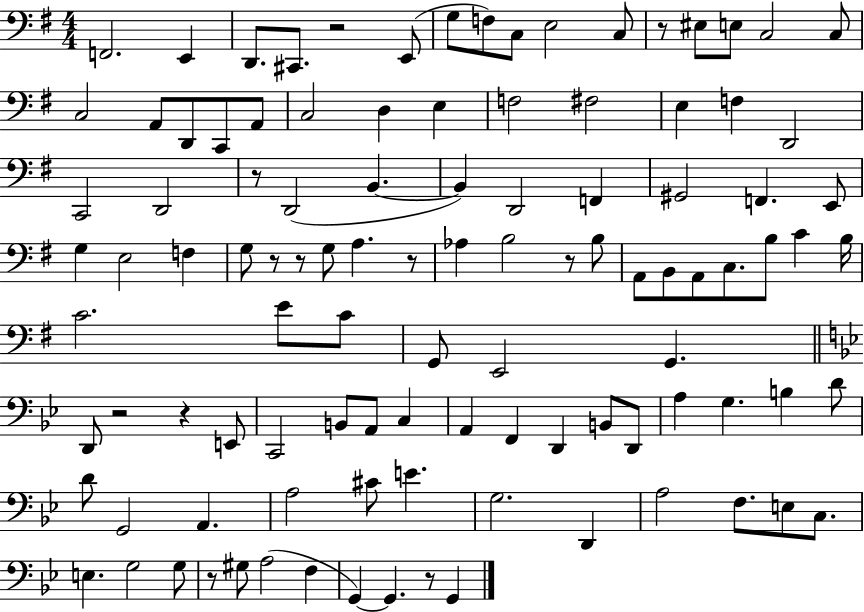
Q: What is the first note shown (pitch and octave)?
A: F2